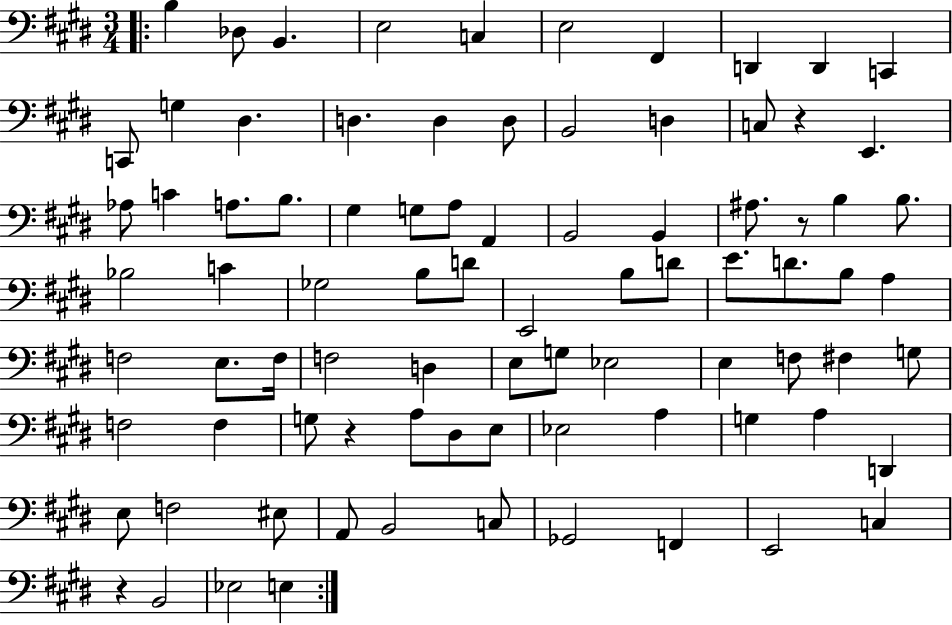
{
  \clef bass
  \numericTimeSignature
  \time 3/4
  \key e \major
  \repeat volta 2 { \bar ".|:" b4 des8 b,4. | e2 c4 | e2 fis,4 | d,4 d,4 c,4 | \break c,8 g4 dis4. | d4. d4 d8 | b,2 d4 | c8 r4 e,4. | \break aes8 c'4 a8. b8. | gis4 g8 a8 a,4 | b,2 b,4 | ais8. r8 b4 b8. | \break bes2 c'4 | ges2 b8 d'8 | e,2 b8 d'8 | e'8. d'8. b8 a4 | \break f2 e8. f16 | f2 d4 | e8 g8 ees2 | e4 f8 fis4 g8 | \break f2 f4 | g8 r4 a8 dis8 e8 | ees2 a4 | g4 a4 d,4 | \break e8 f2 eis8 | a,8 b,2 c8 | ges,2 f,4 | e,2 c4 | \break r4 b,2 | ees2 e4 | }
}